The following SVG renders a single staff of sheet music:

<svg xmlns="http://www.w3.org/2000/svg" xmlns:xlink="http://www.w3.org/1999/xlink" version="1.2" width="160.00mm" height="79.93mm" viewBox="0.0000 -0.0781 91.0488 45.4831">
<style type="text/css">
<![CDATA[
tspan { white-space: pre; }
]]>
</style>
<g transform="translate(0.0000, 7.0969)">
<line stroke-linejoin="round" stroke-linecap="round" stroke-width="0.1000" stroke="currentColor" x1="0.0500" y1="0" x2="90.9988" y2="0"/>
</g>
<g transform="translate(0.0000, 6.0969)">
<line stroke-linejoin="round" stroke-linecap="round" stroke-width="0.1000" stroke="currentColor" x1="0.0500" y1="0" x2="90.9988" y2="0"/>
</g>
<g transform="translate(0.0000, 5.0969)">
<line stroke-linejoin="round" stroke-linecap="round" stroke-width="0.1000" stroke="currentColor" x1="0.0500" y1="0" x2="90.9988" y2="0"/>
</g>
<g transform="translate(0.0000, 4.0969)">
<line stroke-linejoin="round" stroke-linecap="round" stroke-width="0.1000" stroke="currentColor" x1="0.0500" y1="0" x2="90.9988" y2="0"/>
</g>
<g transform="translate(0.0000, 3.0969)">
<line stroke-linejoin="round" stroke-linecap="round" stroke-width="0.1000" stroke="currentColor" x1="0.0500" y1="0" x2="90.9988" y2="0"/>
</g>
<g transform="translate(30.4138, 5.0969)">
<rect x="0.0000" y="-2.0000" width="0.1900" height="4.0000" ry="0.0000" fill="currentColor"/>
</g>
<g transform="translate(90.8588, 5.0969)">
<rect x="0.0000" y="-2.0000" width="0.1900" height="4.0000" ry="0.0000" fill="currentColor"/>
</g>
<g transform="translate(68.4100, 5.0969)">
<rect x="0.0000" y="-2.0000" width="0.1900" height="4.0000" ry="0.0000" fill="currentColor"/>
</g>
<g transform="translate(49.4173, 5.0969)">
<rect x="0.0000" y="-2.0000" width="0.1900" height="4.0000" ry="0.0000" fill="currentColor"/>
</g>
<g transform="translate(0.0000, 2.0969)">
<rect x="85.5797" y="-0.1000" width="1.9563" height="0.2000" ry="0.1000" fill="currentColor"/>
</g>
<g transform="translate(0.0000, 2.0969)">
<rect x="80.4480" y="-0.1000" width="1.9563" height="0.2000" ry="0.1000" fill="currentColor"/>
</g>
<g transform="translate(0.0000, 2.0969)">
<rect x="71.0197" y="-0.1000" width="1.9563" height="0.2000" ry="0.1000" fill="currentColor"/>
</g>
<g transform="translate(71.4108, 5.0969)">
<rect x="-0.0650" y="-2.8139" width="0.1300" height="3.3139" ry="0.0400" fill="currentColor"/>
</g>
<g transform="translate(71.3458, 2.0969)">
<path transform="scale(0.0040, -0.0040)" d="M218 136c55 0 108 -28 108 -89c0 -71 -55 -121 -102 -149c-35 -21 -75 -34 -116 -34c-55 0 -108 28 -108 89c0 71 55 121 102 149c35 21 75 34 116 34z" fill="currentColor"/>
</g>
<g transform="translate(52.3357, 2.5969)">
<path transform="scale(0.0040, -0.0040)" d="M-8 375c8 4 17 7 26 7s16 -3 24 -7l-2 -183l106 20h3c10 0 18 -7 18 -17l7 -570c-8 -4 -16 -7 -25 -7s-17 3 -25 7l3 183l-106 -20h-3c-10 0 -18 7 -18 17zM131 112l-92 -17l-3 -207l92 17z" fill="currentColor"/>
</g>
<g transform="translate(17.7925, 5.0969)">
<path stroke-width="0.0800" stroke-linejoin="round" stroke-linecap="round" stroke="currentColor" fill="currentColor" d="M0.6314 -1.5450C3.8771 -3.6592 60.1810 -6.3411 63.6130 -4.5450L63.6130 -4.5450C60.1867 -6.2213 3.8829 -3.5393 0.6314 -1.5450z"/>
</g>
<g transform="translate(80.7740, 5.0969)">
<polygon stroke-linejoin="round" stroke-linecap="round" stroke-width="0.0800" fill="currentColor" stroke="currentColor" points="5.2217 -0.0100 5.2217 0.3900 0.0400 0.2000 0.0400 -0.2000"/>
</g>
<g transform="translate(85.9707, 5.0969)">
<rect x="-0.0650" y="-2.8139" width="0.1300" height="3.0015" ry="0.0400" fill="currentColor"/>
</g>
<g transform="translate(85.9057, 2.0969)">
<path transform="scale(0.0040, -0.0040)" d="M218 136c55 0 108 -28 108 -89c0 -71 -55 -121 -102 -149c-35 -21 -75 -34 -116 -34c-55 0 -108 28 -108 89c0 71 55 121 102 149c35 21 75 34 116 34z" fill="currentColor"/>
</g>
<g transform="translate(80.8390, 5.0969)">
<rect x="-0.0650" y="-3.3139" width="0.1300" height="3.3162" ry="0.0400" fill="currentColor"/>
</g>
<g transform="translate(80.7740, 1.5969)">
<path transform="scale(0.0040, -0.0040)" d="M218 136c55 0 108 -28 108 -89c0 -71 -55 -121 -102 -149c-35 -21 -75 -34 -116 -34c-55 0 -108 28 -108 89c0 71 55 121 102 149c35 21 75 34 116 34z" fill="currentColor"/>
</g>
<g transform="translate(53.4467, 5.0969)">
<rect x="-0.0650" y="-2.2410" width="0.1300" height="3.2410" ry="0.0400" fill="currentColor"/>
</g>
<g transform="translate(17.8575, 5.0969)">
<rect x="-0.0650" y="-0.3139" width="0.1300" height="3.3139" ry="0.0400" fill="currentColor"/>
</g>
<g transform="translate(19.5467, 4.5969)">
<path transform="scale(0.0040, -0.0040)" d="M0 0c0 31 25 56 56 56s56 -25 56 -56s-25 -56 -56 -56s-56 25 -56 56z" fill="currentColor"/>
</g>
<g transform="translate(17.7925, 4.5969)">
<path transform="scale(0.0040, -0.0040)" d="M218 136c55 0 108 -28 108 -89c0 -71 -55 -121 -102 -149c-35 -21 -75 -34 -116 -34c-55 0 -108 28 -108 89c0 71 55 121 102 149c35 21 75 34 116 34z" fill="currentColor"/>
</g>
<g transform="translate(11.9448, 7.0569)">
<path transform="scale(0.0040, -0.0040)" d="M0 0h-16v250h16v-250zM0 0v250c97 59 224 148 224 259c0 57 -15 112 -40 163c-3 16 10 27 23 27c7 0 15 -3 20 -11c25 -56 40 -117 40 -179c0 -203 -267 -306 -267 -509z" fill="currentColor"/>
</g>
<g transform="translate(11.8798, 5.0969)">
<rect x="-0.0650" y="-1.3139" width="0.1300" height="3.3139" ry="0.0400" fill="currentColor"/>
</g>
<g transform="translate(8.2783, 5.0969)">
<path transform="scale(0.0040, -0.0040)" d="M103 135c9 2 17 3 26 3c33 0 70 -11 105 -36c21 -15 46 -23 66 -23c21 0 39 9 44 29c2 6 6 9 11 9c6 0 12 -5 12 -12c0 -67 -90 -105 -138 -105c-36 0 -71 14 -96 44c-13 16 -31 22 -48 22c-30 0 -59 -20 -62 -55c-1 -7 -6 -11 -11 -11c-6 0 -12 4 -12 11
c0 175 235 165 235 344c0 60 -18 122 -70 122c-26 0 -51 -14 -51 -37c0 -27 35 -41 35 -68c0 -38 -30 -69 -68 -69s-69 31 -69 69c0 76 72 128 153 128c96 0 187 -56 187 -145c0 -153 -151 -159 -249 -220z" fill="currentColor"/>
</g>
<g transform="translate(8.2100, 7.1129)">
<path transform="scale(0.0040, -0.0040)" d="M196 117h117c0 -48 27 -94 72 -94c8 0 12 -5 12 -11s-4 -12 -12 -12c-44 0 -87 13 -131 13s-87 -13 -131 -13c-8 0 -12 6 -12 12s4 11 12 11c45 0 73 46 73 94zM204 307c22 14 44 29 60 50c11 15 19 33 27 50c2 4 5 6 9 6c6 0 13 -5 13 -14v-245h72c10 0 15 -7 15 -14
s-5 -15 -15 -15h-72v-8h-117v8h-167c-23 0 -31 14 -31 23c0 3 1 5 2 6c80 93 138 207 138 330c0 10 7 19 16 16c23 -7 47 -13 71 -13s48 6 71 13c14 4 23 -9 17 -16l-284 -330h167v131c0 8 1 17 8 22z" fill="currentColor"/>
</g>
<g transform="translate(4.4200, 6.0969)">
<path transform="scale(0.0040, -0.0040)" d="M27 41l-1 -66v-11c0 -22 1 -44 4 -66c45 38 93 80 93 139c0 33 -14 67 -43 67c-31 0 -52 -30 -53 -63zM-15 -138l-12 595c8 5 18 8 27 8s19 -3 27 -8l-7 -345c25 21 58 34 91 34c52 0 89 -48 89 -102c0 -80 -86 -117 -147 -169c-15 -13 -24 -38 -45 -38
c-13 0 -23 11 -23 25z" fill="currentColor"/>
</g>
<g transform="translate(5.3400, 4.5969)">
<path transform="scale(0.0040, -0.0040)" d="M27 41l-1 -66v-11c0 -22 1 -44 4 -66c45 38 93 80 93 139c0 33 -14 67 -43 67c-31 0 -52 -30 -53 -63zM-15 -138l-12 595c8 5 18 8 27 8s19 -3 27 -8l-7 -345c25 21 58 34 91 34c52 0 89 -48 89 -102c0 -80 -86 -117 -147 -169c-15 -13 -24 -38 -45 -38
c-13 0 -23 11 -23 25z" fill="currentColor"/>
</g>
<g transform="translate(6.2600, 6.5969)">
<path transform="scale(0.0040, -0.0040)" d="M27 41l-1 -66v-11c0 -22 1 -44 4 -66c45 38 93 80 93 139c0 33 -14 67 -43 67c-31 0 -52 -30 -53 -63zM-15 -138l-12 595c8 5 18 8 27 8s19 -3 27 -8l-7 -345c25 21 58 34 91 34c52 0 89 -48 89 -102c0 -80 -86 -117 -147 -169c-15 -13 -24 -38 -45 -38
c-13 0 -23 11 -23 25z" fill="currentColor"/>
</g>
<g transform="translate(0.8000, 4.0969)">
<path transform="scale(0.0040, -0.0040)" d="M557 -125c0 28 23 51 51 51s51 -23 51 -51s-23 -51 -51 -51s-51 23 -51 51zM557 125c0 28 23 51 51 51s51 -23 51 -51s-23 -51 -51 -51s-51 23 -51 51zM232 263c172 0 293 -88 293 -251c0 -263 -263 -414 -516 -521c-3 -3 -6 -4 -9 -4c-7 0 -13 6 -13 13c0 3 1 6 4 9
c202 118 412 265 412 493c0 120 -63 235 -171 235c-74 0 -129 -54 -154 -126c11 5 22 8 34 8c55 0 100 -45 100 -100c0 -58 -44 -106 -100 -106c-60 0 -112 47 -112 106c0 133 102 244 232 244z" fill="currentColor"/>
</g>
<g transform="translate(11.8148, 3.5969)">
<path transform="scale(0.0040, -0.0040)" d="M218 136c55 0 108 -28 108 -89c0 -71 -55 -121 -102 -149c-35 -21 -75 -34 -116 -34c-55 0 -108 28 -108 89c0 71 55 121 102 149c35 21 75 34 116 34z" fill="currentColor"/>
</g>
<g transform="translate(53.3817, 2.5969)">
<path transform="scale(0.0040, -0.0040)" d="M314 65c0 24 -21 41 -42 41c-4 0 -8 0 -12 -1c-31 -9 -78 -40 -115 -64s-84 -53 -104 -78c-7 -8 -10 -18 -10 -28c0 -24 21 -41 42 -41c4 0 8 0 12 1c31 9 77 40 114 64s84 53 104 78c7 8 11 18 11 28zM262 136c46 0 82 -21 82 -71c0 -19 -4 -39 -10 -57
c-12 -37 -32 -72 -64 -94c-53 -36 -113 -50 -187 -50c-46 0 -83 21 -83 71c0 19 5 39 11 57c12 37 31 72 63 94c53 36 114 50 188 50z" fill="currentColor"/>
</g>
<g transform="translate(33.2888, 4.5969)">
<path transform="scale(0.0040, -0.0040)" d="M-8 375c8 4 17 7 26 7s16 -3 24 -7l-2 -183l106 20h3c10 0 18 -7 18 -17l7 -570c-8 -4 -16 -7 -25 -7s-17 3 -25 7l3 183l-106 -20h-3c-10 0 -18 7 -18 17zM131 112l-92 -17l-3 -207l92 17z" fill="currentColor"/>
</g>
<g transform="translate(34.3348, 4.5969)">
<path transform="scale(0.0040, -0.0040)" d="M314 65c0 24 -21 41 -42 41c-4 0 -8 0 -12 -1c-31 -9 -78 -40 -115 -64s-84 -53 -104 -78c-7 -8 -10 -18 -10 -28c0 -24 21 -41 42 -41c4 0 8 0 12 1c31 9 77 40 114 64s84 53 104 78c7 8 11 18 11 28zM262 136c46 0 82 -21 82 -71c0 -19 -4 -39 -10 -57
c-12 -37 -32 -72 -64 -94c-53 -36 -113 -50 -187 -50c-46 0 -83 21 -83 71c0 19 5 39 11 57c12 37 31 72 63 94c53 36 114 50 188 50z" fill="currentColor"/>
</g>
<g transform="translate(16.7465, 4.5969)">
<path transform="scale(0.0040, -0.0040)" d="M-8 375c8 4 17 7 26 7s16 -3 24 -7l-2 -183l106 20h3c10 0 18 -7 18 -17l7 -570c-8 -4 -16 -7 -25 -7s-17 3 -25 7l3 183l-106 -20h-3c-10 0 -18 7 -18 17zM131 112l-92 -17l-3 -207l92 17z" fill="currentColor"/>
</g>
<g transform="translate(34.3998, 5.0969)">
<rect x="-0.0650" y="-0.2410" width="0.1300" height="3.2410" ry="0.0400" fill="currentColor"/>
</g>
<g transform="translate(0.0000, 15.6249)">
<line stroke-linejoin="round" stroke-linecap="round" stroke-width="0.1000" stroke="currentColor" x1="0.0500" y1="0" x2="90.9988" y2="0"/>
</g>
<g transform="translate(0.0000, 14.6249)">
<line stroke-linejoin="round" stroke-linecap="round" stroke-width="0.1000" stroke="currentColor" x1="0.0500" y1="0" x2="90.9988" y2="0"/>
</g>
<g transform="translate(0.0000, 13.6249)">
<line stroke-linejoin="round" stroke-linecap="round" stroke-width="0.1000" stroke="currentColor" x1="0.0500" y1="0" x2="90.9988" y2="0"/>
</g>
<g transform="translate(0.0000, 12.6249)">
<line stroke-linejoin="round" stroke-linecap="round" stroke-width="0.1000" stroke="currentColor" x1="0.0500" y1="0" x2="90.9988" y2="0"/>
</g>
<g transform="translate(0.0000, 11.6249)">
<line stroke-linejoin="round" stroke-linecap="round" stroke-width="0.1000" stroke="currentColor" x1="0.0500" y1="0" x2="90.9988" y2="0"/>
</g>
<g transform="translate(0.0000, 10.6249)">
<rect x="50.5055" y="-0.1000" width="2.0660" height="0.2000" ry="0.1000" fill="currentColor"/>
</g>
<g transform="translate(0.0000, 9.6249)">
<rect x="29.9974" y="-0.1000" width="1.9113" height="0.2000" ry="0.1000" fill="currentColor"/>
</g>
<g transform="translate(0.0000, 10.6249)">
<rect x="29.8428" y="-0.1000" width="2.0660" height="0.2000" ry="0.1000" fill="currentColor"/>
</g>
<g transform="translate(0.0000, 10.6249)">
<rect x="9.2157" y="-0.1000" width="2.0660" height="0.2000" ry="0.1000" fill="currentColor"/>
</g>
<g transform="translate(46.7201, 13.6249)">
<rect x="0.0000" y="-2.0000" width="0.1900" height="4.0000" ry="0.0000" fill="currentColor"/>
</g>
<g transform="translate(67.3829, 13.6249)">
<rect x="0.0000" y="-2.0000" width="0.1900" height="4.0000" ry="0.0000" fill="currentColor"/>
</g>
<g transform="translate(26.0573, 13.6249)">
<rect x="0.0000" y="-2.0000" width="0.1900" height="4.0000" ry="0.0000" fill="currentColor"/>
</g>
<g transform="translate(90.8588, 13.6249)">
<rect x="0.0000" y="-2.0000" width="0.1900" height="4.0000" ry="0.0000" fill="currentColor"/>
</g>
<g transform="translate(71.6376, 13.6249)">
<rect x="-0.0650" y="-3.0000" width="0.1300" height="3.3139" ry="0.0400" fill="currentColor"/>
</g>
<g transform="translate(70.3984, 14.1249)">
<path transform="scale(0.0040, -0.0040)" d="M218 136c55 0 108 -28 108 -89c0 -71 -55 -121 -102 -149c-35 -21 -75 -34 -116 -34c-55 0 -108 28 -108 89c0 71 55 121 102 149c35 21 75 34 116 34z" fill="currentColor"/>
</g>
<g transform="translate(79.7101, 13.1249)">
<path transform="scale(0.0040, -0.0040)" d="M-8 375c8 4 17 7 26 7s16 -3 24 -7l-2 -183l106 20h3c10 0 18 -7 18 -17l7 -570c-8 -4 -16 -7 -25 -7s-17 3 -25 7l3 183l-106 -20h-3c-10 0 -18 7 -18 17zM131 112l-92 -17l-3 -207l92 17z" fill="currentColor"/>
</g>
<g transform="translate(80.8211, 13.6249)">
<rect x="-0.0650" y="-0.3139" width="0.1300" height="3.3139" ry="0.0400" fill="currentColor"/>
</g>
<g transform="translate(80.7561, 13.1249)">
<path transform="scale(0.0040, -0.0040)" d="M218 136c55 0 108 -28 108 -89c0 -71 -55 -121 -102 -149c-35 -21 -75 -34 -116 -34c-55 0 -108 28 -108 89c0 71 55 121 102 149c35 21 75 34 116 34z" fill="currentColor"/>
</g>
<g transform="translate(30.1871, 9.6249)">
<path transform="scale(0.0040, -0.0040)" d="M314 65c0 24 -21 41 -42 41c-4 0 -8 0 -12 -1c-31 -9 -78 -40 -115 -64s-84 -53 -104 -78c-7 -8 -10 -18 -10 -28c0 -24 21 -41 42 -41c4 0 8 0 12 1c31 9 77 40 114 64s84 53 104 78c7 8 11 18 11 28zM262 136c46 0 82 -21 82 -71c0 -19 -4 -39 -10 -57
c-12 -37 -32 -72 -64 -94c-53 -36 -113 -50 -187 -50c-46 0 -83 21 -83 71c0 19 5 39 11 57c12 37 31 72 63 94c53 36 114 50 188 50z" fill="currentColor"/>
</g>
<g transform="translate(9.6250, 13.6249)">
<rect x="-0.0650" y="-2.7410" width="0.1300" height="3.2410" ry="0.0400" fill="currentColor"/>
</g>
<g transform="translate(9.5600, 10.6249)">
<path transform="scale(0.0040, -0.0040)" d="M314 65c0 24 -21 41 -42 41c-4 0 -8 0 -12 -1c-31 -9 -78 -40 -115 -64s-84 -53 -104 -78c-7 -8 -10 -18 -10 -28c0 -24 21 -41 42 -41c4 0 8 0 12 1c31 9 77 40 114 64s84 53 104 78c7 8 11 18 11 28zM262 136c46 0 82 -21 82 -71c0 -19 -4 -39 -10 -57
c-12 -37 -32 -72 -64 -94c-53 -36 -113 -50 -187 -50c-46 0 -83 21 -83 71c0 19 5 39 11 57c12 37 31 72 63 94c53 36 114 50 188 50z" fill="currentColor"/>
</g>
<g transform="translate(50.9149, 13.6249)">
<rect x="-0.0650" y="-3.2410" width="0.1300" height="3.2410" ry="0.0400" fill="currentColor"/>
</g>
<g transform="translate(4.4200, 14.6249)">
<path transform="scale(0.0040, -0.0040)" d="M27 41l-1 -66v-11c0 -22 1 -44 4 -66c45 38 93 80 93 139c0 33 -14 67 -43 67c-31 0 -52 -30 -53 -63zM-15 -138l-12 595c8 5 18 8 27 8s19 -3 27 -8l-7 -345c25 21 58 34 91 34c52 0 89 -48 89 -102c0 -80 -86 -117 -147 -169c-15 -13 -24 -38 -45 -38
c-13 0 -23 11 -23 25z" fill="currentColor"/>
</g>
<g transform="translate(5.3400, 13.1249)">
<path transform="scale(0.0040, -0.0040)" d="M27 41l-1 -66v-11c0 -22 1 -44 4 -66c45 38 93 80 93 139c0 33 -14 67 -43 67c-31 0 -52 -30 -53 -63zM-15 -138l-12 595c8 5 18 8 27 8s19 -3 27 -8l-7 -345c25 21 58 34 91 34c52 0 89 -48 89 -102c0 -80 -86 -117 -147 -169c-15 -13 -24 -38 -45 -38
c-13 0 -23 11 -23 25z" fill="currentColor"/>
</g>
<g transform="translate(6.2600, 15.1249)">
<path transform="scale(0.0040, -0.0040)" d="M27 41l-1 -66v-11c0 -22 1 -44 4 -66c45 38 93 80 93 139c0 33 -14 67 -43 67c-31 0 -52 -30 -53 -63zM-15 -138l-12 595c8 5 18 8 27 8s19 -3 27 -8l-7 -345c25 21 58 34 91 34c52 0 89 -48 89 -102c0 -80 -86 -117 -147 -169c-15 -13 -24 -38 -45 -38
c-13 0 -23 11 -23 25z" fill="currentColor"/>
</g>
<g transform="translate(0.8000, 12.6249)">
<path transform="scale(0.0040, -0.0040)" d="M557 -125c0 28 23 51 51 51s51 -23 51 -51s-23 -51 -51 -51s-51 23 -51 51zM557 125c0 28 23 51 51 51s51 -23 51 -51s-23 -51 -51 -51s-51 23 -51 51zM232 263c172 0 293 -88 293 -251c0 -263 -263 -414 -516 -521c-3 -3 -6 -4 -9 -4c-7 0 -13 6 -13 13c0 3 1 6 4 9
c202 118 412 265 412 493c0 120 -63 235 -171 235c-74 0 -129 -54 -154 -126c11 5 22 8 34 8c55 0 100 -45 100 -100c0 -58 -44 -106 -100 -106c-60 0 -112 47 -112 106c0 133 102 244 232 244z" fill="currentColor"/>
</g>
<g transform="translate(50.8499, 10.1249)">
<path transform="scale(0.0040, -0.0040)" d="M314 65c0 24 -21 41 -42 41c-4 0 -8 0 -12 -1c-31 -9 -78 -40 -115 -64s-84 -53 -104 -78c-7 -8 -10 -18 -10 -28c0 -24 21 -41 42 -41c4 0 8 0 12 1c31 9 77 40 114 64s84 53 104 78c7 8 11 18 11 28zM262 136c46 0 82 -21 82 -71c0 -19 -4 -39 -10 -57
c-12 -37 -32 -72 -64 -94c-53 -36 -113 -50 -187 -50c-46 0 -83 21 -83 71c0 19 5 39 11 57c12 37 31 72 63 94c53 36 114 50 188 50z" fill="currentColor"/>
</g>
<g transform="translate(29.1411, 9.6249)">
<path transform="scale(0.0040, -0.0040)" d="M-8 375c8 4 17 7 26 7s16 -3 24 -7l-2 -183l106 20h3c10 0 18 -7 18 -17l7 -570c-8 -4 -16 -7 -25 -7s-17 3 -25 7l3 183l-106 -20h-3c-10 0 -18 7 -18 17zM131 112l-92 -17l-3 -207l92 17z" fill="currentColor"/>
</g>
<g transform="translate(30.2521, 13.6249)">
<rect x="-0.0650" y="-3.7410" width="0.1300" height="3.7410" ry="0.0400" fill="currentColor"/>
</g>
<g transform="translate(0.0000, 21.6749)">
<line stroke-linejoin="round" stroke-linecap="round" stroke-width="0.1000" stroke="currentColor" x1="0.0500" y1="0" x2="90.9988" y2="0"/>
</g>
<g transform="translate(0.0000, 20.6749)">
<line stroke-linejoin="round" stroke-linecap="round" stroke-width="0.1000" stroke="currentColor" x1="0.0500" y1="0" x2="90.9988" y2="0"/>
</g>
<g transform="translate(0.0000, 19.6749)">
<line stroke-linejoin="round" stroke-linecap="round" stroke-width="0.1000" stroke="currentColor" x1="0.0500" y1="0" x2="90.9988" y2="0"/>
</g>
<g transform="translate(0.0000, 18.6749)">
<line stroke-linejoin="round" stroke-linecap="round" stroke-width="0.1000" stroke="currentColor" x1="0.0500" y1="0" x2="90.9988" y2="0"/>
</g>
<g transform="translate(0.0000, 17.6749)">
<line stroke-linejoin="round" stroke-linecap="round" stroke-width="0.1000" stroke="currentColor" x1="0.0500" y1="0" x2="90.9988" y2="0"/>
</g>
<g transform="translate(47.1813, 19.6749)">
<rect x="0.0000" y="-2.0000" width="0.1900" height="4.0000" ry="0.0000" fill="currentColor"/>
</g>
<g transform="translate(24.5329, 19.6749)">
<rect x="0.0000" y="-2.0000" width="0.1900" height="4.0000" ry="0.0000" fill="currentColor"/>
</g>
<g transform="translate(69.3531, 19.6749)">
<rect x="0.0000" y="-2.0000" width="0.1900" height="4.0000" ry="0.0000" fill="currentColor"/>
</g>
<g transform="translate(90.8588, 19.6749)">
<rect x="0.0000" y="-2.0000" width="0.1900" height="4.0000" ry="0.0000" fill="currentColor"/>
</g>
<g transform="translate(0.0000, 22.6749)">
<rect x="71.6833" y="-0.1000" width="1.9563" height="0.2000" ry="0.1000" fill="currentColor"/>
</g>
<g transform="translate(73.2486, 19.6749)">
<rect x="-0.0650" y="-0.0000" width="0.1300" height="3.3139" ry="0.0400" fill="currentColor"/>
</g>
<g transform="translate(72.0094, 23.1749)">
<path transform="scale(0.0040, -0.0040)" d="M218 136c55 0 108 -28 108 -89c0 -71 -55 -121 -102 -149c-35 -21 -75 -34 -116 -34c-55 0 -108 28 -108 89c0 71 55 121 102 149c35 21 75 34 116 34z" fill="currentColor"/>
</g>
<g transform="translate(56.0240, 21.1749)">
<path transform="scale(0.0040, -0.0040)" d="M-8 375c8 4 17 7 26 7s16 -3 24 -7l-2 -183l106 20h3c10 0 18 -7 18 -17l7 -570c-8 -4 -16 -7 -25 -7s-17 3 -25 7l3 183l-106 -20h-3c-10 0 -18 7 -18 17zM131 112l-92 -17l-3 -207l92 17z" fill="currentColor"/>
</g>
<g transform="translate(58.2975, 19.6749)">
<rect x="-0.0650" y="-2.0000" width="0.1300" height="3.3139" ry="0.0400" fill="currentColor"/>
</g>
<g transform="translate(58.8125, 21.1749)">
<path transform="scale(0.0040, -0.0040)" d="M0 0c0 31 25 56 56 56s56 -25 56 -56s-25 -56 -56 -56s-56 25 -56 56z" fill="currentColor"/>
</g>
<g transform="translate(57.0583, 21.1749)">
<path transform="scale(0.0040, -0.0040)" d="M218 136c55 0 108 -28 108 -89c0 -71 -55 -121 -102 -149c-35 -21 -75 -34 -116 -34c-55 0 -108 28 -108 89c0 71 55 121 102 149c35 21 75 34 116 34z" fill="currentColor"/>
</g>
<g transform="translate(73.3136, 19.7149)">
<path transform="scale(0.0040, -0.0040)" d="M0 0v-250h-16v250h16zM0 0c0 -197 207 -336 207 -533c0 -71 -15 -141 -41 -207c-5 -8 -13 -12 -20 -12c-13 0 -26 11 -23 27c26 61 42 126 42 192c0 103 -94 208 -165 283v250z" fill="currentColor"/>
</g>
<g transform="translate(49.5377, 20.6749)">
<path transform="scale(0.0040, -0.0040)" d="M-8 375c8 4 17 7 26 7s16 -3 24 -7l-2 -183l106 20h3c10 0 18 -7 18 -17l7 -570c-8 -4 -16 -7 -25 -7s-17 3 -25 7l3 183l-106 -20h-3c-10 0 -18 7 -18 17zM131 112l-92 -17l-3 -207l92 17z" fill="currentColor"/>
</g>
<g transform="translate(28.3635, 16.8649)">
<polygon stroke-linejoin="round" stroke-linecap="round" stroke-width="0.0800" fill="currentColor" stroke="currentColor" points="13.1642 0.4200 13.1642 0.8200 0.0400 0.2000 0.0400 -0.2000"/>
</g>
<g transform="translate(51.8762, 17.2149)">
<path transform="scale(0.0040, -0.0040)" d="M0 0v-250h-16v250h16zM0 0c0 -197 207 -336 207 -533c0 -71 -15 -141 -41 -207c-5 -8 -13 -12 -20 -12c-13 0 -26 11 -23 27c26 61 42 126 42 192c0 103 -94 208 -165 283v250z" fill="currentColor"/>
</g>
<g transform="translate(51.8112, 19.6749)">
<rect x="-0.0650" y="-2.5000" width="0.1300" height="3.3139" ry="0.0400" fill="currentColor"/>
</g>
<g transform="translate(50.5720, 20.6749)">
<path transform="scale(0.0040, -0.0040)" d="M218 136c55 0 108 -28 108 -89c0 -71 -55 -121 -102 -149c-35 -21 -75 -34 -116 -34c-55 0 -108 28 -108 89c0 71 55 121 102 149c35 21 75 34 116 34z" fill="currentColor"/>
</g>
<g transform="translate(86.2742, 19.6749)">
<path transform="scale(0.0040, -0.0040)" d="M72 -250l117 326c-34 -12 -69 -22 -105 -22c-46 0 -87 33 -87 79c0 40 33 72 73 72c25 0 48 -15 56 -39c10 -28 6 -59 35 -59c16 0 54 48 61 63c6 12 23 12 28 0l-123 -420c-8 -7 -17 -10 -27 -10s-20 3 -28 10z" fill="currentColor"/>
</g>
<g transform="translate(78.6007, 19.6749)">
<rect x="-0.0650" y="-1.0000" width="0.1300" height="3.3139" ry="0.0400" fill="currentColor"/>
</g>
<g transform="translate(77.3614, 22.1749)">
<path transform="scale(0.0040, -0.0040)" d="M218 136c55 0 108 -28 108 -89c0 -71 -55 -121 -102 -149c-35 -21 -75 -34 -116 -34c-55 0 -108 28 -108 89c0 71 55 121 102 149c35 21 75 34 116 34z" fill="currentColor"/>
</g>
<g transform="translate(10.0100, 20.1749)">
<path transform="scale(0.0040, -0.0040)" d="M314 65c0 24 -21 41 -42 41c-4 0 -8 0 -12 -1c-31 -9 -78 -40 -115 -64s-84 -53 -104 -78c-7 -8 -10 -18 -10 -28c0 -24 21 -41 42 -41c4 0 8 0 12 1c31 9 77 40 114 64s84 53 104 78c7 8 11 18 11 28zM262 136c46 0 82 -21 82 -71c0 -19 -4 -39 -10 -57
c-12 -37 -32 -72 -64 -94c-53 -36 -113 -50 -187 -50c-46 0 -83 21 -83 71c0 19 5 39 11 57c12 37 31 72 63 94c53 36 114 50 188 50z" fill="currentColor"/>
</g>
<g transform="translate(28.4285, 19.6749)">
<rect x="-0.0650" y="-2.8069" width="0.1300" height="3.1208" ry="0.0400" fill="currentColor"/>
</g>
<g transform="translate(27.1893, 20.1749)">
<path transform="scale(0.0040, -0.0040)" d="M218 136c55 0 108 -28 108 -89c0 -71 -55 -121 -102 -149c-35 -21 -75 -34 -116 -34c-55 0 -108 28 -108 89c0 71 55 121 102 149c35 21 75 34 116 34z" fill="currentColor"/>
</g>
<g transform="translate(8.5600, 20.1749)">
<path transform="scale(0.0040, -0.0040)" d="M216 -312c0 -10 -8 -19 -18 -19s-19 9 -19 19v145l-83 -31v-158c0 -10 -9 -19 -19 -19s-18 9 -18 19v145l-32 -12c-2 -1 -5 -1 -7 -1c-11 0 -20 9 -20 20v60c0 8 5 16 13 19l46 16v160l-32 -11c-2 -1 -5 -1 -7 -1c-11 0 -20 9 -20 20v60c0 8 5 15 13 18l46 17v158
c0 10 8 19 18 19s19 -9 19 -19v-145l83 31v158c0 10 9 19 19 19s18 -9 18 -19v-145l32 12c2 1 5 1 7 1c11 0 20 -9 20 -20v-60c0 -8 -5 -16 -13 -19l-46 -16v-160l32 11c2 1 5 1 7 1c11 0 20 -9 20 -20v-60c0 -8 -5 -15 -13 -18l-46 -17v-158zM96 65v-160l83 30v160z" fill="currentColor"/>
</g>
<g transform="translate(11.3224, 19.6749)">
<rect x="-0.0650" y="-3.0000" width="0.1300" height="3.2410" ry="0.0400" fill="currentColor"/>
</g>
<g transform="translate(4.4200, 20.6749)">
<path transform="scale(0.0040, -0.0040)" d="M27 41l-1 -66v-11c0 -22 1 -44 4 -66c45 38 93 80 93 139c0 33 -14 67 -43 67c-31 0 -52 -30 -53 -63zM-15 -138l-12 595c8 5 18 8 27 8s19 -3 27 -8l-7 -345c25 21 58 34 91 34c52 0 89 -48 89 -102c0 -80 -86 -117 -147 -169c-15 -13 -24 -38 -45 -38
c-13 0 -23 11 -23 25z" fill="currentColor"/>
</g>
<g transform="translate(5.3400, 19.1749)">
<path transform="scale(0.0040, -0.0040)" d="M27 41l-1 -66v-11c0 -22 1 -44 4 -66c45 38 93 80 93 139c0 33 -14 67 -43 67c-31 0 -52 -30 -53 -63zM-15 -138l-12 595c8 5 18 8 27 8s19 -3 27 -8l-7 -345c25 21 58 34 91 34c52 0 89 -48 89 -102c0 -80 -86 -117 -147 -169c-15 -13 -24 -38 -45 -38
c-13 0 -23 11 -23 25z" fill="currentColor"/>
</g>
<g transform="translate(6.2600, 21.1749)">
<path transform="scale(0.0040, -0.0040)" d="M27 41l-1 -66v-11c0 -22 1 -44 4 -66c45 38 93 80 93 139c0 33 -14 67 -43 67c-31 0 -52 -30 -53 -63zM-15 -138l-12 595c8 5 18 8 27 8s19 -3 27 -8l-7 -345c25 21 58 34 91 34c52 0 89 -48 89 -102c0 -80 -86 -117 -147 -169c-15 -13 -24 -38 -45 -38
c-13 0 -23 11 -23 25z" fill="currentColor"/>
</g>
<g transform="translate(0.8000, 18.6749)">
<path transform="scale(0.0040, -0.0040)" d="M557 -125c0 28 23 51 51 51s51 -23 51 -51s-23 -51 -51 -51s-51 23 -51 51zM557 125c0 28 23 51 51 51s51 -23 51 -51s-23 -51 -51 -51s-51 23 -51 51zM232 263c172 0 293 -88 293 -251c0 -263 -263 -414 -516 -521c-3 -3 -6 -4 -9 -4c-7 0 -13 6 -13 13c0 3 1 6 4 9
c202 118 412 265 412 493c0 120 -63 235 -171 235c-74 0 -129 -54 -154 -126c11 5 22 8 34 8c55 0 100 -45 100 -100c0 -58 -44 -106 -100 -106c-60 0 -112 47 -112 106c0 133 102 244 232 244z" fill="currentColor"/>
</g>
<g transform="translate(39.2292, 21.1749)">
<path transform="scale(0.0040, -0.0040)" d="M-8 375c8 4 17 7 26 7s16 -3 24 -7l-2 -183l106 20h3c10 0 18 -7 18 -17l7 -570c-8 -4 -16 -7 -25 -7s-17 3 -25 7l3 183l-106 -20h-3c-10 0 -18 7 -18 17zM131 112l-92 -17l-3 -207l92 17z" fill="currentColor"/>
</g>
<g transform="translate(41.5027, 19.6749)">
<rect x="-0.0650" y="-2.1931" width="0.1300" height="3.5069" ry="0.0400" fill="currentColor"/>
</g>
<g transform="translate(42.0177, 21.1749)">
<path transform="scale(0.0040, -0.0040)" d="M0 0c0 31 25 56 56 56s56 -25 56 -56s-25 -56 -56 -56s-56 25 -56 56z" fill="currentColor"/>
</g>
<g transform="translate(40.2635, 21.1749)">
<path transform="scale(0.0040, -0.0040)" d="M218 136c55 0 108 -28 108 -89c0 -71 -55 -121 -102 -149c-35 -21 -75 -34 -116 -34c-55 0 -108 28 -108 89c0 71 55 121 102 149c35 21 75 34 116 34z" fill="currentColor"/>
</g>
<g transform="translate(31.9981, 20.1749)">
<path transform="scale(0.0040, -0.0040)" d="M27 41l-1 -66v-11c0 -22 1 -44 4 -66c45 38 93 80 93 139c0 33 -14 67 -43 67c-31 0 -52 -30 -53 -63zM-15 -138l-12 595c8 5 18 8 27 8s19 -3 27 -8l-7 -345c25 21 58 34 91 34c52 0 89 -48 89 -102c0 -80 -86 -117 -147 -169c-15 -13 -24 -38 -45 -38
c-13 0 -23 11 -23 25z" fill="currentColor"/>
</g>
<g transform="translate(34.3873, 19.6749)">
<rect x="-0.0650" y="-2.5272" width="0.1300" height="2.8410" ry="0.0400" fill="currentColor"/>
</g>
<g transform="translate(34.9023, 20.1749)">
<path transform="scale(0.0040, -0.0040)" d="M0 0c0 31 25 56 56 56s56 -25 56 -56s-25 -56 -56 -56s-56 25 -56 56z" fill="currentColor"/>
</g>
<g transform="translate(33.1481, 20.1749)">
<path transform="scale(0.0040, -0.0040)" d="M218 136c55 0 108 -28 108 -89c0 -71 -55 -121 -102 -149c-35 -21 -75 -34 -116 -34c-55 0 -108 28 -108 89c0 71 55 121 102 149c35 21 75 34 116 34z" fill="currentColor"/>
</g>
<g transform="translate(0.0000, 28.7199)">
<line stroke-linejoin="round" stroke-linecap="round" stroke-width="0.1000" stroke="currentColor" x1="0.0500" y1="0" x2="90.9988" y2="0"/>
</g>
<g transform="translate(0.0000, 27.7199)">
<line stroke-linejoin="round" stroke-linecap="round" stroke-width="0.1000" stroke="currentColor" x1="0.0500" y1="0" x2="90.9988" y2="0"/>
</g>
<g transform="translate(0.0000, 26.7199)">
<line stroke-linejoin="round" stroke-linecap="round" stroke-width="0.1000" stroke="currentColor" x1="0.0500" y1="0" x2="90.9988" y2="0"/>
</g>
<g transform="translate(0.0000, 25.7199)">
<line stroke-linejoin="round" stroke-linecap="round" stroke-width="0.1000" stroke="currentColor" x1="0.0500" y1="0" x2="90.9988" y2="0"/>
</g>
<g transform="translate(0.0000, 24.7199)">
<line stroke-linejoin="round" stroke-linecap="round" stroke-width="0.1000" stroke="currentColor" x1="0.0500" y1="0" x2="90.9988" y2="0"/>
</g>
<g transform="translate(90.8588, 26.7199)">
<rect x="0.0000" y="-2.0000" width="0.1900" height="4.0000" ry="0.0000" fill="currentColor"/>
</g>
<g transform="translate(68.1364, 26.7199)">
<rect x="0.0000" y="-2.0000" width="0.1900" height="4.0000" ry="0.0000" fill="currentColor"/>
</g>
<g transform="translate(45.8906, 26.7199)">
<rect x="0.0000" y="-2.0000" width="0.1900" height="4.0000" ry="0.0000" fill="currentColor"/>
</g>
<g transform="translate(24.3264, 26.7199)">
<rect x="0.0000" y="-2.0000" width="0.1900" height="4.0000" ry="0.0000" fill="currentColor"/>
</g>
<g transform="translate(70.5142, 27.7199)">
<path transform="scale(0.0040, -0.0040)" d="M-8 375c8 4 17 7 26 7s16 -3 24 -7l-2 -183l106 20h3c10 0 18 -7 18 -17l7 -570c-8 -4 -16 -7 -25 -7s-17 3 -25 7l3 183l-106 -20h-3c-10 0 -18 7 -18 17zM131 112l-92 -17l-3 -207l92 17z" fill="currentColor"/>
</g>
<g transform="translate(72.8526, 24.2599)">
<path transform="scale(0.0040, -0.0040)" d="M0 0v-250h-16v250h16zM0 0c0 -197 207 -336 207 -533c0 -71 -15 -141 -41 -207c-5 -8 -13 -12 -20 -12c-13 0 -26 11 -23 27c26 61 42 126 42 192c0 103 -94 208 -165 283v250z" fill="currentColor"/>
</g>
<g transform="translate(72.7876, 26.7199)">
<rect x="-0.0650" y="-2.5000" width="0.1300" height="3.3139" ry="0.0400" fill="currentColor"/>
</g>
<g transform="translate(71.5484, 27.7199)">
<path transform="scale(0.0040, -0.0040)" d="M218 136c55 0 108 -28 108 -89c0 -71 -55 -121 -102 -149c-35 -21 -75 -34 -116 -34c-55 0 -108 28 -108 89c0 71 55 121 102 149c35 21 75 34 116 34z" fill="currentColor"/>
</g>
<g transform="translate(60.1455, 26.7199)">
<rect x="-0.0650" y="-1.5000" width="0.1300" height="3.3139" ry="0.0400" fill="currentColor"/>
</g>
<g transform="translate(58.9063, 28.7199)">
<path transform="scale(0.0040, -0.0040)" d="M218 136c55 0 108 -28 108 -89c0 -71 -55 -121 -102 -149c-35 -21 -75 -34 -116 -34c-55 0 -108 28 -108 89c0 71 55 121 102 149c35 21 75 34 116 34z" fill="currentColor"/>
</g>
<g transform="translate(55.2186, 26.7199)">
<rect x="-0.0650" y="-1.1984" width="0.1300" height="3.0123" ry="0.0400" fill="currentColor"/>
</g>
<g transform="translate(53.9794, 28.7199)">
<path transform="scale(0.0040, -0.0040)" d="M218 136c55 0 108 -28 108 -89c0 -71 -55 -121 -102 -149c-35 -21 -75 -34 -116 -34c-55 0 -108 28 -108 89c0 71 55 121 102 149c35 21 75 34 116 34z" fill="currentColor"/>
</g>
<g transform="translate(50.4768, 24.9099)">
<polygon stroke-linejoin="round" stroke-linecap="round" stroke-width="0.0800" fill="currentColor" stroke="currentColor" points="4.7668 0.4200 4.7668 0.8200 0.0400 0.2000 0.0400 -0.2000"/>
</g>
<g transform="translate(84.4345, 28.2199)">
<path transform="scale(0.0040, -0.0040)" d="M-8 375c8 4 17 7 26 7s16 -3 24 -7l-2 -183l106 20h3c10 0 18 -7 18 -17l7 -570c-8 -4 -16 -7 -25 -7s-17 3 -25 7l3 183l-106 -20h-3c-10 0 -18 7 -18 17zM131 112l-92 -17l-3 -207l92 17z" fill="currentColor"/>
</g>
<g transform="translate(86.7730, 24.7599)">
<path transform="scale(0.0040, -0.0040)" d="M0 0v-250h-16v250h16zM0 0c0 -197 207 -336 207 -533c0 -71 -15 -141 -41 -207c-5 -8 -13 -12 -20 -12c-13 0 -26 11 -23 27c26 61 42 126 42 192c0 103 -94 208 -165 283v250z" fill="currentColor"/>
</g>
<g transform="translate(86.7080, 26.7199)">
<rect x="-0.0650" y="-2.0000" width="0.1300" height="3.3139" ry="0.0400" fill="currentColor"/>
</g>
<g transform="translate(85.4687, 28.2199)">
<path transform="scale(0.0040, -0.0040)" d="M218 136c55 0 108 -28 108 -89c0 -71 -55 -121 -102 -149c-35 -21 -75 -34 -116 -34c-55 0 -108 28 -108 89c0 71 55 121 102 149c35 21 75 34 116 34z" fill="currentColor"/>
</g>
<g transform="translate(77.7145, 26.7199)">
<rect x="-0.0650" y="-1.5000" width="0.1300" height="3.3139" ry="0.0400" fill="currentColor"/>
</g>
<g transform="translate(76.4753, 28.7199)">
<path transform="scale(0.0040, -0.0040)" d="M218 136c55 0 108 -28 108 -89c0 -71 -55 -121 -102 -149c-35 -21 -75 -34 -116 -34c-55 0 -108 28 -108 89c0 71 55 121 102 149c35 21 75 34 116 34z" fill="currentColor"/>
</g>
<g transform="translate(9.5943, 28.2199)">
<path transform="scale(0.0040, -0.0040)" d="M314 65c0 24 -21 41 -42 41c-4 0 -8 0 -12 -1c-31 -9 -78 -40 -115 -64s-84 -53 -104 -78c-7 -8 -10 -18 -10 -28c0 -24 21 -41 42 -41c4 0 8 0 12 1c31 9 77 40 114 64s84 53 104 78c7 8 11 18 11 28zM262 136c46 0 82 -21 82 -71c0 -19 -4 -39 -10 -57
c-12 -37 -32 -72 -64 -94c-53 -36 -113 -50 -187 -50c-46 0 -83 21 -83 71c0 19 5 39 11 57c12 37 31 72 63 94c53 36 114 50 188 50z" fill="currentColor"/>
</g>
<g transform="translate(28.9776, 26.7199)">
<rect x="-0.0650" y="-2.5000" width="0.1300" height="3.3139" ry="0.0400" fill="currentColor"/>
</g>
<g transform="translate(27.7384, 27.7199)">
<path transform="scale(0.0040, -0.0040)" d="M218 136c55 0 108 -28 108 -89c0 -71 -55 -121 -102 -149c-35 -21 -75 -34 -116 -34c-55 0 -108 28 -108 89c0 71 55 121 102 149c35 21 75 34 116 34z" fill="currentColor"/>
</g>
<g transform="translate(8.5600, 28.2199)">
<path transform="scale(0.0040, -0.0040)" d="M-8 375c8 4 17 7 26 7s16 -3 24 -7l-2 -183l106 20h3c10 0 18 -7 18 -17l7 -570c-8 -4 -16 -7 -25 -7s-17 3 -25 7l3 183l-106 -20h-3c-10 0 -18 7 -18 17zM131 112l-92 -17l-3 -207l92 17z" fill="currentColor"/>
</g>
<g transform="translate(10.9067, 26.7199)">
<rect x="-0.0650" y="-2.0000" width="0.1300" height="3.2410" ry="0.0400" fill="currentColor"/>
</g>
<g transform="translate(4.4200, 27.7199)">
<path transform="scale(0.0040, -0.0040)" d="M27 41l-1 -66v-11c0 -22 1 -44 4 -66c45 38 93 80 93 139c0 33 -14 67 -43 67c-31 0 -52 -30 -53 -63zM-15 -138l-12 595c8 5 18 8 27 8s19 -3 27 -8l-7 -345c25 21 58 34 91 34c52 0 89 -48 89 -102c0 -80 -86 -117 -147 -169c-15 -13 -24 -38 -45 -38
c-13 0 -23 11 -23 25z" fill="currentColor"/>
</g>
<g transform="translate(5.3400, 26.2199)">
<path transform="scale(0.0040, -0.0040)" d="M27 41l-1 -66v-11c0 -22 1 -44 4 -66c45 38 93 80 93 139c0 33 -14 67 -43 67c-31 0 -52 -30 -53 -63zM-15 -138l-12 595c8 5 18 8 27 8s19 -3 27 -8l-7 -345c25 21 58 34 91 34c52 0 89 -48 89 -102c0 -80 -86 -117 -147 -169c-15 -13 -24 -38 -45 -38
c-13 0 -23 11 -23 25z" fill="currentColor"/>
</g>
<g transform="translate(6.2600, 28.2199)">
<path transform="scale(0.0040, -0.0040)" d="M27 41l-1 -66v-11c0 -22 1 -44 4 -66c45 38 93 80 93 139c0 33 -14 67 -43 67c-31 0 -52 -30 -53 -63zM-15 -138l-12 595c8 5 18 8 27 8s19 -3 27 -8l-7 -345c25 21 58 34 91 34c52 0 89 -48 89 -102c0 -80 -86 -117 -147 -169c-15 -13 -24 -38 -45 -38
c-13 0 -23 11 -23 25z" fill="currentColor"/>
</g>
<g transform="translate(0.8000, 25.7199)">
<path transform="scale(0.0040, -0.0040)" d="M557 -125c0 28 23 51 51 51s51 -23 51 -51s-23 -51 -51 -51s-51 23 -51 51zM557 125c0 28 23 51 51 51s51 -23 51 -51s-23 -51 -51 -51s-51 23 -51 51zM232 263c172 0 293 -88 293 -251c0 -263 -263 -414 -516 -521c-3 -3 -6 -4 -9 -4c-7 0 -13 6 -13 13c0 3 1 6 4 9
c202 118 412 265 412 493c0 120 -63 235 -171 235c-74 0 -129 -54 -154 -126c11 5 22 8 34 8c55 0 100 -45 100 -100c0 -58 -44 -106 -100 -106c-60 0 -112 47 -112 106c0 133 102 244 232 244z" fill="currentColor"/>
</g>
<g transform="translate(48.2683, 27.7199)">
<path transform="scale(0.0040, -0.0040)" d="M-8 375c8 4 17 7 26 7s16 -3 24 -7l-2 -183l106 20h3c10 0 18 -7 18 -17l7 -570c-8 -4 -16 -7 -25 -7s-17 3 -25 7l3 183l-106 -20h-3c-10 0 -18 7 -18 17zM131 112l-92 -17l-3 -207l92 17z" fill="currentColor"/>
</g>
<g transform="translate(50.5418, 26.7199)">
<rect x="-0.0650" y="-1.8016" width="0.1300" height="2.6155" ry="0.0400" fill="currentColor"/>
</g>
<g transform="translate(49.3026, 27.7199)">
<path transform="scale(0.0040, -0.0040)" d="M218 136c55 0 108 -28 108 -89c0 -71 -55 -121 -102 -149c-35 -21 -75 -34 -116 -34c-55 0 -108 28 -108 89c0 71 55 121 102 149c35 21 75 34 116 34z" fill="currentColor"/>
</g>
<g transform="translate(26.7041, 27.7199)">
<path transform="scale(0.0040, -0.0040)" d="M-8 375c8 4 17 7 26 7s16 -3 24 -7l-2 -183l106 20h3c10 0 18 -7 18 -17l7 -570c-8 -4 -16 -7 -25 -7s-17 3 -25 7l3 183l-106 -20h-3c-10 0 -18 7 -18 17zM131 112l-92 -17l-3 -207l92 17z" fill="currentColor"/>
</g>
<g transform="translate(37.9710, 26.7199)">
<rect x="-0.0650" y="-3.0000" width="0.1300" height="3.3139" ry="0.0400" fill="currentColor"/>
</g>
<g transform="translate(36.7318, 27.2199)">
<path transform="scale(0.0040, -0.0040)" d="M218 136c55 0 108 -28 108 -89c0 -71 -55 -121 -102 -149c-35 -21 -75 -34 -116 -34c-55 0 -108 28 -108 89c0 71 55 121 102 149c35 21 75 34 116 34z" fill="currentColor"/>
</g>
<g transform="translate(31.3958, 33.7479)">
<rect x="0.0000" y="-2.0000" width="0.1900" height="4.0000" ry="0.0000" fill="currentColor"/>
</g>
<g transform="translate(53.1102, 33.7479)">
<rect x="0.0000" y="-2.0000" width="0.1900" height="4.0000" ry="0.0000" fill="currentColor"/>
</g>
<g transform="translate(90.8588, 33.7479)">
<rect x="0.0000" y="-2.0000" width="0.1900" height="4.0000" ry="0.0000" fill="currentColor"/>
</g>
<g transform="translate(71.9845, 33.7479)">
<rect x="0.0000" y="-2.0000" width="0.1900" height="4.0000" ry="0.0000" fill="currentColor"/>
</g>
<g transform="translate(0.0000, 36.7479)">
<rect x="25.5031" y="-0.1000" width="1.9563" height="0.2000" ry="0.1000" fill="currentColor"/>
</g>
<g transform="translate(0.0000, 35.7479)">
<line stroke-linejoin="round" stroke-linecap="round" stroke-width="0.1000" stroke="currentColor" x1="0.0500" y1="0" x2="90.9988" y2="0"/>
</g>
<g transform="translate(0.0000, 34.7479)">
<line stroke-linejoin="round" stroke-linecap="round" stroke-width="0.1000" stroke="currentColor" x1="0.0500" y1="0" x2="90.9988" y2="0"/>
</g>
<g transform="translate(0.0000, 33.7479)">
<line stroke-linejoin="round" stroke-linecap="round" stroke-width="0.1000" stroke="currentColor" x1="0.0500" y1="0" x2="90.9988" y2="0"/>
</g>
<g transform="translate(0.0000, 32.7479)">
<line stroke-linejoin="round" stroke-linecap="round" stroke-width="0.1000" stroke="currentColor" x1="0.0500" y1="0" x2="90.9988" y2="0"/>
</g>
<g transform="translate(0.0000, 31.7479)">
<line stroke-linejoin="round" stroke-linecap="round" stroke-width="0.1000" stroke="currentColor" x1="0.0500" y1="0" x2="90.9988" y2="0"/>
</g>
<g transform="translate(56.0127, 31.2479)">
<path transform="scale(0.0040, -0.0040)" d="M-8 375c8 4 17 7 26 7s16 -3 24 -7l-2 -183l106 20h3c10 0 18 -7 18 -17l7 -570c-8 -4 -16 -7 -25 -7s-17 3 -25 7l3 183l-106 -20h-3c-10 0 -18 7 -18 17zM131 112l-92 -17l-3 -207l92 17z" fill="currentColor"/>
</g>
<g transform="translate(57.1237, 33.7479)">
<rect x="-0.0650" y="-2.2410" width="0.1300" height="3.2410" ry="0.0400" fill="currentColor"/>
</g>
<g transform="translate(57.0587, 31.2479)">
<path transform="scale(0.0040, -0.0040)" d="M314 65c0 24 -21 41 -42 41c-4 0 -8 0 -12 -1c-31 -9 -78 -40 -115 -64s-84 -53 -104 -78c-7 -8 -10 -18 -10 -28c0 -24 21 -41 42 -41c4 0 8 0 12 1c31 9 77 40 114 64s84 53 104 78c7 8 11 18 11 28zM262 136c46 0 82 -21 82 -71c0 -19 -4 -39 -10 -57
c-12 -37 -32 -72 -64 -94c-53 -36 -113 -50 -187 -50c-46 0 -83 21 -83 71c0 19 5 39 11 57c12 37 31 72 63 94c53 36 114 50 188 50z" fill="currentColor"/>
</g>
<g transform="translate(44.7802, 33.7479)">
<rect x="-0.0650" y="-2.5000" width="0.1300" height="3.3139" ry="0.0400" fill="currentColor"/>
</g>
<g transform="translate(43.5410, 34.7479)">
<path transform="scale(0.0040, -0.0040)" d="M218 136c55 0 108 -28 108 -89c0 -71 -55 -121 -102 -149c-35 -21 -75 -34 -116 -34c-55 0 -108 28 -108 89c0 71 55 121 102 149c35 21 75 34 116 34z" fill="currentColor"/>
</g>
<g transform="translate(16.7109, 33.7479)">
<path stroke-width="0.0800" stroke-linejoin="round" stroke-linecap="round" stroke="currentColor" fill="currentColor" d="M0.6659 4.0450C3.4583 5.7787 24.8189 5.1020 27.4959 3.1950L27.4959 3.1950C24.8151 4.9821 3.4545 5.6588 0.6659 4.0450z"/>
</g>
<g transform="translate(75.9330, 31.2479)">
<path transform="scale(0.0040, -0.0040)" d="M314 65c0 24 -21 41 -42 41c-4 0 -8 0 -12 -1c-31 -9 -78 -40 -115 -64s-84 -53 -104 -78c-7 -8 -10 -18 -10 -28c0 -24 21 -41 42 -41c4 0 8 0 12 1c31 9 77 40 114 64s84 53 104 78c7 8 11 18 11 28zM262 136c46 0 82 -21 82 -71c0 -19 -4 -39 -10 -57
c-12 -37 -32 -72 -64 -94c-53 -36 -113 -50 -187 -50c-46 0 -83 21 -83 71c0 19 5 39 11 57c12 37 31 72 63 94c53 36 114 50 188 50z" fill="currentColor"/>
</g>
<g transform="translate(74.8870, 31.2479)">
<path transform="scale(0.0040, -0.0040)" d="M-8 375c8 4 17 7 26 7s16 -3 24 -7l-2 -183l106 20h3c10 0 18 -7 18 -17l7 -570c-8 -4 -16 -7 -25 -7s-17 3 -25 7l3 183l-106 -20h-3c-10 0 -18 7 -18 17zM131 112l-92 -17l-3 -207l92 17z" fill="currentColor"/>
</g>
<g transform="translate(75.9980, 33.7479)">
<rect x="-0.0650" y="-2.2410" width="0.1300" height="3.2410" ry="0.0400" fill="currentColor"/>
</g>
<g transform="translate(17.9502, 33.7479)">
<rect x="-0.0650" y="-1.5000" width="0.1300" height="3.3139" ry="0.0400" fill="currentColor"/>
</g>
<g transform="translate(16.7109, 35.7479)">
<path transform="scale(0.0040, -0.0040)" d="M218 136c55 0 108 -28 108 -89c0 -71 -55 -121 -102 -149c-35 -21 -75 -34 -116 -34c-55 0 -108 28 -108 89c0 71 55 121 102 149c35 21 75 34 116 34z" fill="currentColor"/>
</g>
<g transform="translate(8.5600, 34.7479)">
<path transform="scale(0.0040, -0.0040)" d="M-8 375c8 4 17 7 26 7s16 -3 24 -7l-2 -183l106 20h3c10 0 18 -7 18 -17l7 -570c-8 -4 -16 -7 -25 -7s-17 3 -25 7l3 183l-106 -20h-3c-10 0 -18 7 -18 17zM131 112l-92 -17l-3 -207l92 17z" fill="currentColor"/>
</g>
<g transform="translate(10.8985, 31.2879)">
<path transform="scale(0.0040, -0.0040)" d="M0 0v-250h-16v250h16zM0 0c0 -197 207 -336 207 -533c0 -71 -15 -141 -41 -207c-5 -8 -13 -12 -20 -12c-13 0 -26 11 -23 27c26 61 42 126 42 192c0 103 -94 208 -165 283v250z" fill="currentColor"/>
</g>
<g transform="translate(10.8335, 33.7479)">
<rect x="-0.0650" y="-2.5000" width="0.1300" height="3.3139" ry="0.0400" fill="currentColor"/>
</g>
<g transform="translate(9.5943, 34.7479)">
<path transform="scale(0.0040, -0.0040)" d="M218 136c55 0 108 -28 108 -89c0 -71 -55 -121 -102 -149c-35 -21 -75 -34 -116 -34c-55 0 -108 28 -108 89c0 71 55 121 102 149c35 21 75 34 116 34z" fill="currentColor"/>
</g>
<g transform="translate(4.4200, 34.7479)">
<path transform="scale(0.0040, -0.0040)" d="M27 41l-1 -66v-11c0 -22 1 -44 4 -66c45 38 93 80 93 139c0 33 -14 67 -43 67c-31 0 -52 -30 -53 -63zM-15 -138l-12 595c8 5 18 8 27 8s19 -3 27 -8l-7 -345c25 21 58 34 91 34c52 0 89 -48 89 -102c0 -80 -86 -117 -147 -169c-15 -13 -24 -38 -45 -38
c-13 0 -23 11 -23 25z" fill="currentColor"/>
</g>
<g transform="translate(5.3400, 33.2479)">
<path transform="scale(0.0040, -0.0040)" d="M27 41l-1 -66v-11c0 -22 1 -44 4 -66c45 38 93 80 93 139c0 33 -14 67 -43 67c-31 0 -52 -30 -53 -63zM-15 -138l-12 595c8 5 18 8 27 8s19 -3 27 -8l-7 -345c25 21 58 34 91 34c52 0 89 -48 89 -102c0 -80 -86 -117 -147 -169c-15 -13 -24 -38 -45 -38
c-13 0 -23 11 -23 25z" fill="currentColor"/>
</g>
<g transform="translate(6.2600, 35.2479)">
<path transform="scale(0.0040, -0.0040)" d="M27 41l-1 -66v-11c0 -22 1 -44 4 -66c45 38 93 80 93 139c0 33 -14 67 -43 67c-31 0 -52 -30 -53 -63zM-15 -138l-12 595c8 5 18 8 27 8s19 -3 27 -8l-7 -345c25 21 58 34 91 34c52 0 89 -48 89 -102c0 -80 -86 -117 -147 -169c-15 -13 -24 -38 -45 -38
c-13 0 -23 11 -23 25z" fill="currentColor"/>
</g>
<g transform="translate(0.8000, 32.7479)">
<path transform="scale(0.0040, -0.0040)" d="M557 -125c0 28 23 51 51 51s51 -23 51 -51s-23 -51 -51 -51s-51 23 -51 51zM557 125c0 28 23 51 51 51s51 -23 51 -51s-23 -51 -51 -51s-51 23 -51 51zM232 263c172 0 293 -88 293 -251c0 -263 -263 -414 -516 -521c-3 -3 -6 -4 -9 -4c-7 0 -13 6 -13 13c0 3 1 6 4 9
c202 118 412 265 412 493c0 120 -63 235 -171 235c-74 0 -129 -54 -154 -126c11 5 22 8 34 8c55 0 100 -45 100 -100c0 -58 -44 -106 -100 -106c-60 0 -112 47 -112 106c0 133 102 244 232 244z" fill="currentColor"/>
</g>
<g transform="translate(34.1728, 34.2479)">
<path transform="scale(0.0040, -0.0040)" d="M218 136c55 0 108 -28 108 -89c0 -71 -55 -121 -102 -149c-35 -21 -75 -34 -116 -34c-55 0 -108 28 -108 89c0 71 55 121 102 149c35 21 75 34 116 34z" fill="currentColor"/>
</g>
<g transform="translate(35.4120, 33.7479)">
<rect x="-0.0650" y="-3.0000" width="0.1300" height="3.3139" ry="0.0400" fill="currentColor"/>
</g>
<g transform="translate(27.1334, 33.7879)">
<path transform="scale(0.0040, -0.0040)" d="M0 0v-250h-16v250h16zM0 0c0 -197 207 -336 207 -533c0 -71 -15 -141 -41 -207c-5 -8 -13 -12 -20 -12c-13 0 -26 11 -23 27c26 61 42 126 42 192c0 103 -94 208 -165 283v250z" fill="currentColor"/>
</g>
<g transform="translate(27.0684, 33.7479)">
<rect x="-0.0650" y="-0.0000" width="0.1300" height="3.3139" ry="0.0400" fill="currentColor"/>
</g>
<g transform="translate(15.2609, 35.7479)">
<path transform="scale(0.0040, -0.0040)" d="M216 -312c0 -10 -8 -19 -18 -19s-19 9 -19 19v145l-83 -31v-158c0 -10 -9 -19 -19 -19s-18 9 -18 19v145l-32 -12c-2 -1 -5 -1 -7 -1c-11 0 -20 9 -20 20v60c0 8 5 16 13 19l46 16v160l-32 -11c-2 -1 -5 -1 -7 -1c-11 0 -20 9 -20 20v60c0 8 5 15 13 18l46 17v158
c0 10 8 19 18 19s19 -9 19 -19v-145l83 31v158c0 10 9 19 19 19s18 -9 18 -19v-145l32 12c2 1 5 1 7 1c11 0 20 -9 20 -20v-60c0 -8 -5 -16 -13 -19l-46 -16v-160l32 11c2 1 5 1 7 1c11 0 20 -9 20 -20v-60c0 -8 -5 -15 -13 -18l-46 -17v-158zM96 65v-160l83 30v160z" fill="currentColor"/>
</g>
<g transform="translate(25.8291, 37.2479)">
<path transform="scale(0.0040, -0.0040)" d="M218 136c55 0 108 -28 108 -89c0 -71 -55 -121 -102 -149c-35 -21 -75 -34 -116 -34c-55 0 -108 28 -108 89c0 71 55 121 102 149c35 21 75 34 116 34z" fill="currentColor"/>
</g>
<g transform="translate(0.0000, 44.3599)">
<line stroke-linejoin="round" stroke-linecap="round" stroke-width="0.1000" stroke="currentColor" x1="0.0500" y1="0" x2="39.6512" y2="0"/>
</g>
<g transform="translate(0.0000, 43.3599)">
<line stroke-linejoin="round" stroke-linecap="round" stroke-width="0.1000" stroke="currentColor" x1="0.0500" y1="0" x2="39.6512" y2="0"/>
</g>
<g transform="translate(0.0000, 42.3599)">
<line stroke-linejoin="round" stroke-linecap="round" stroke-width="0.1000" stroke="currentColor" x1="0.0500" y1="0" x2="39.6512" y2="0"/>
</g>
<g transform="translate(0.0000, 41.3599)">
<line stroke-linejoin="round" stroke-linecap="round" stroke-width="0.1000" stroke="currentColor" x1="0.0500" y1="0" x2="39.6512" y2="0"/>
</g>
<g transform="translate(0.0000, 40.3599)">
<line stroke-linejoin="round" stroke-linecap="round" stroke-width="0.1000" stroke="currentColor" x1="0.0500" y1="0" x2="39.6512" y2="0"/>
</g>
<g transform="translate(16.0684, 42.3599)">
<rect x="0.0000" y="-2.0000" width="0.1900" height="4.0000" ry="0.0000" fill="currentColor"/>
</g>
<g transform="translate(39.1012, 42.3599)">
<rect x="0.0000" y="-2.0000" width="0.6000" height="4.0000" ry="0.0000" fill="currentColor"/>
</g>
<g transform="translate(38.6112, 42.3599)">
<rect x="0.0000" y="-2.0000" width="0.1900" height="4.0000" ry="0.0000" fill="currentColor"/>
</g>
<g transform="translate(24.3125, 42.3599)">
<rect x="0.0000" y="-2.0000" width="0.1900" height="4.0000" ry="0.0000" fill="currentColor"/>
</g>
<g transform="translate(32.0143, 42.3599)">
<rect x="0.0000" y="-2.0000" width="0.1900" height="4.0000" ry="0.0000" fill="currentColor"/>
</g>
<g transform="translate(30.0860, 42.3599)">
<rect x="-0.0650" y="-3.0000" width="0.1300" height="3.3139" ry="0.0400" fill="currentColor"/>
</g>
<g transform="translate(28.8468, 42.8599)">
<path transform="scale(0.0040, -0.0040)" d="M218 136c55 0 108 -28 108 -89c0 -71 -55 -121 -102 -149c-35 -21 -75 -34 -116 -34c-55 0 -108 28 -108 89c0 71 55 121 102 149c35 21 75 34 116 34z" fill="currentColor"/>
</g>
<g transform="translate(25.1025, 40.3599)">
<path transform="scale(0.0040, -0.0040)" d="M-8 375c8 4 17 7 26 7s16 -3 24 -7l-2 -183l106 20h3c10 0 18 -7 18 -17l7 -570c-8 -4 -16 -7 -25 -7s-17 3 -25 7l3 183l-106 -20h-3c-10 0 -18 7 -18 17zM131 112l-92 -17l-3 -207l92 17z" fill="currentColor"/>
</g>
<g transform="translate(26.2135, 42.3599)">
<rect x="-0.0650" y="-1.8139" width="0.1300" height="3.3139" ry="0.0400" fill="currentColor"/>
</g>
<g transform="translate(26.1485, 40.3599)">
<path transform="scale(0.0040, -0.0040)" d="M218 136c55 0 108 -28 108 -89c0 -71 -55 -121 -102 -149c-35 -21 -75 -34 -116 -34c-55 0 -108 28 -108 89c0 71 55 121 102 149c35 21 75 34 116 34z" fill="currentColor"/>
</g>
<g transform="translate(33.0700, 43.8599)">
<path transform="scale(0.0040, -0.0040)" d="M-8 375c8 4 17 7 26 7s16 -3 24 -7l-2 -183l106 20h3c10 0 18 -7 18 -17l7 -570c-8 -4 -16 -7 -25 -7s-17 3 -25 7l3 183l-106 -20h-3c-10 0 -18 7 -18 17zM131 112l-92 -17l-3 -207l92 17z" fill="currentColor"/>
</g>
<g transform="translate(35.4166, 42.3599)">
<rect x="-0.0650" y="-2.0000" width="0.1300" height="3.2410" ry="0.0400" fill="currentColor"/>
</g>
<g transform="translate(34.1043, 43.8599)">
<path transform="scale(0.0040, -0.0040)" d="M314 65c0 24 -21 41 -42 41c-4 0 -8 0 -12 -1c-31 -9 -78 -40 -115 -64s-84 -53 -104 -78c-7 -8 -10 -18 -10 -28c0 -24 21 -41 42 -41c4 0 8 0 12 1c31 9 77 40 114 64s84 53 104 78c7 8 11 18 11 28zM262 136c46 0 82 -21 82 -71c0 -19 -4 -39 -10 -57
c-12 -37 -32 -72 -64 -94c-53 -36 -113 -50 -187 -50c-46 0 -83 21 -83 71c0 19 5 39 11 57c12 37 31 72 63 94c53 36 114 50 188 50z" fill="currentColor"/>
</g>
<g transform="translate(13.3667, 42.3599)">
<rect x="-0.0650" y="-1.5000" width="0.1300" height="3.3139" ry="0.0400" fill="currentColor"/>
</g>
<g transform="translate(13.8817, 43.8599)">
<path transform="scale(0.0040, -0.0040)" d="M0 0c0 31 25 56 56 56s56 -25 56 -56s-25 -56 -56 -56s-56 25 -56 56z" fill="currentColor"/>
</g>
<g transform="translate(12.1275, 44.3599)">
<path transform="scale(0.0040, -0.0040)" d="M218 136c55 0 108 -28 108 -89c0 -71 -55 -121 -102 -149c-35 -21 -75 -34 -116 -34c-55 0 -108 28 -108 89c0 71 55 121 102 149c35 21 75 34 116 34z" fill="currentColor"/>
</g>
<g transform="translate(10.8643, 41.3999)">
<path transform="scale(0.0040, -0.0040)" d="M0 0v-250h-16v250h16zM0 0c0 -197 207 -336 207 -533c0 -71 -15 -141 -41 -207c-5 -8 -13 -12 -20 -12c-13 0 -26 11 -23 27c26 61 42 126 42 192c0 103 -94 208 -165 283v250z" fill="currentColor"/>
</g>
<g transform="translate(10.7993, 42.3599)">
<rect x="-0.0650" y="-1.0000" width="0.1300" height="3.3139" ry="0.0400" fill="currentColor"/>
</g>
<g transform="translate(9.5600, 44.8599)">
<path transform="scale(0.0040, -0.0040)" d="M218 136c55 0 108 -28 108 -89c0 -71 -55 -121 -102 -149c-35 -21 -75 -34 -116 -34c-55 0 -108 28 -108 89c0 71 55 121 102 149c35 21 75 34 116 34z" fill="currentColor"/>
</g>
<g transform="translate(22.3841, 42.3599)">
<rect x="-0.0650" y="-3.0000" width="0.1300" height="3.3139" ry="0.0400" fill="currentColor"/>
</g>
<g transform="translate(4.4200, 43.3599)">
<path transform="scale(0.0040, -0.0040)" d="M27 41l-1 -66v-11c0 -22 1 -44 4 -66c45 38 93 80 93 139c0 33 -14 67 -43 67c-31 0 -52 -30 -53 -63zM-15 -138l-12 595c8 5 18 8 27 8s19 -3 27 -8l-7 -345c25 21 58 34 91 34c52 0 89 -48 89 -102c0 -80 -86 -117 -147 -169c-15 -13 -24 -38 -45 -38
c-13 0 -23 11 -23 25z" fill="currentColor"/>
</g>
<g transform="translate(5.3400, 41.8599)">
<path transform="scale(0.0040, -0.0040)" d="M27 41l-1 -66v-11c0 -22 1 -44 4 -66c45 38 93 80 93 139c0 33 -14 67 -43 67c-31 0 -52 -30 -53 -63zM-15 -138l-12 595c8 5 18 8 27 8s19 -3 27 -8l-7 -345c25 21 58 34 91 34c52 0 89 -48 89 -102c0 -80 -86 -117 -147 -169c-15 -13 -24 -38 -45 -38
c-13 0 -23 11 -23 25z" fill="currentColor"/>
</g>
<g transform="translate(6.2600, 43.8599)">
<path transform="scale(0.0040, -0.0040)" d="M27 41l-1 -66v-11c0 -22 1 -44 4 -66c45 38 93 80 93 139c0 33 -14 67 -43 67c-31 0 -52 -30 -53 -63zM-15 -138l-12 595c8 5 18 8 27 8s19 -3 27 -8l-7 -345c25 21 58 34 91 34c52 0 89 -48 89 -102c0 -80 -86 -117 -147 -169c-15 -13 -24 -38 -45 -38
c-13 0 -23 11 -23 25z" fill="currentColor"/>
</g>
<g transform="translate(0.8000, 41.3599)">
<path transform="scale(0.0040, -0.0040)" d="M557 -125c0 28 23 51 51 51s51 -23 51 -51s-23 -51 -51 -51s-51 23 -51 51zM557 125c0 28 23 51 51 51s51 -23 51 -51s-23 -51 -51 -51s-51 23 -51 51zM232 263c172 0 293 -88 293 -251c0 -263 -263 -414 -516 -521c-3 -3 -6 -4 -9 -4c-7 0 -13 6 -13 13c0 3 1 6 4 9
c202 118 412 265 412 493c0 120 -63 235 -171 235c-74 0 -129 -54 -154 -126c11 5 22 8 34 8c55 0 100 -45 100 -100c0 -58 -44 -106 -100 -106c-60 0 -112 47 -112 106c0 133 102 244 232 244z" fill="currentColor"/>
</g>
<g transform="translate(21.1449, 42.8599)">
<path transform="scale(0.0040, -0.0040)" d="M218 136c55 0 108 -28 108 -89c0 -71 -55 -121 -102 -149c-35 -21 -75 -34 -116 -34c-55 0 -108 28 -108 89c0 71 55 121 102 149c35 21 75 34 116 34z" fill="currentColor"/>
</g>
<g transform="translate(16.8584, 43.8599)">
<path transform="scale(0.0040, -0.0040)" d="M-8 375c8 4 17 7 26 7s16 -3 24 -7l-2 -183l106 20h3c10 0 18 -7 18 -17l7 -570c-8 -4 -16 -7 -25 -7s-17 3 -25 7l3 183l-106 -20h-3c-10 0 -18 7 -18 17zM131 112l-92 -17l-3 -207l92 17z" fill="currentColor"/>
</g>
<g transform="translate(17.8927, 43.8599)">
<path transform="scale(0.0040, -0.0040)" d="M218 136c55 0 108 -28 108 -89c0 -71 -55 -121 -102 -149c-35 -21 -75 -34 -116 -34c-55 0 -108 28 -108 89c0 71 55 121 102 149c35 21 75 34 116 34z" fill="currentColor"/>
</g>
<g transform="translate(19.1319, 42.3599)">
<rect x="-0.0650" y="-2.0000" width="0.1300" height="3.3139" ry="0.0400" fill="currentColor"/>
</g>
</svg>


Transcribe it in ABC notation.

X:1
T:
M:2/4
L:1/8
K:Eb clef=bass
G, (=E,3 | =E,4 | =B,4 | C2 D) C |
C4 | =E4 | D4 | C,2 =E,2 |
^C,4 | C, _C,3/2 =A,,3/2 | =B,, =A,,3 | D,, F,,2 z |
=A,,4 | =B,,2 C,2 | =B,, G,, G,,2 | =B,, G,,2 =A,, |
=B,, (^G,,2 D,, | C,2 B,,2) | =B,4 | =B,4 |
F,, G,,3 | =A,,2 C,2 | =A,2 C,2 | =A,,4 |]